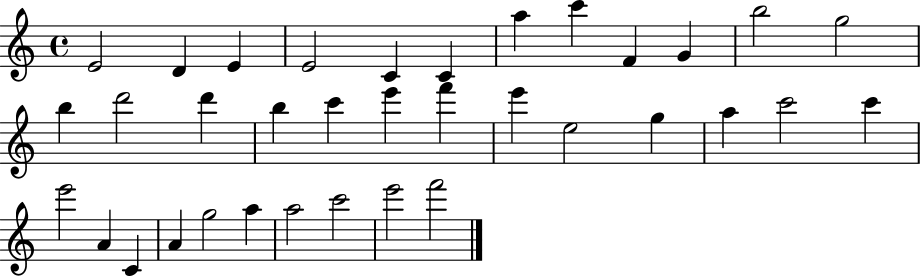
X:1
T:
M:C
L:1/8
K:C
E4 D2 E2 | E4 C2 C2 | a2 c'2 F2 G2 | b4 g4 |
b2 d'4 d'2 | b2 c'2 e'2 f'2 | e'2 e4 g2 | a2 c'4 c'2 |
e'4 A2 C2 | A2 g4 a2 | a4 c'4 | e'4 f'4 |]